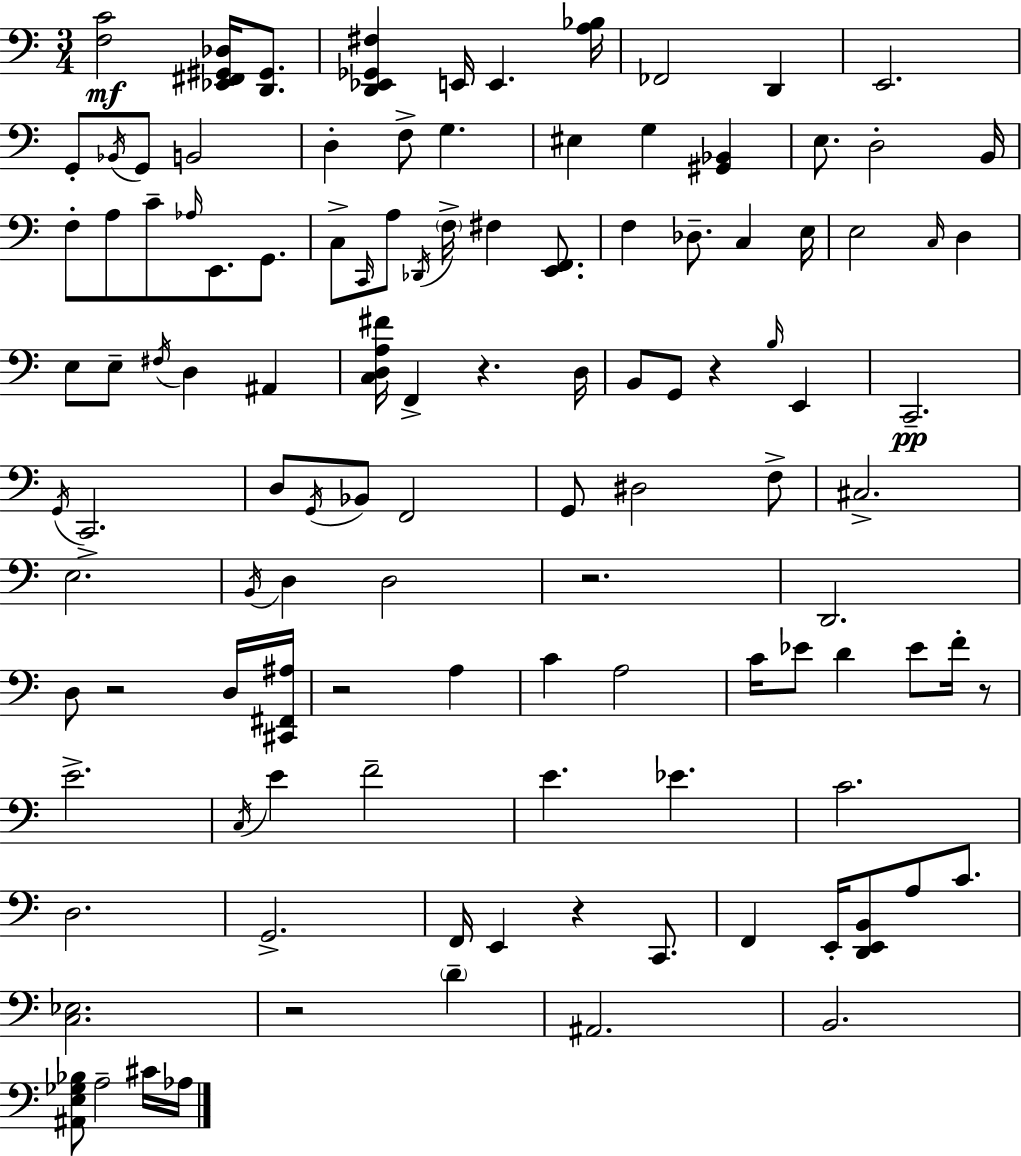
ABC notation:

X:1
T:
M:3/4
L:1/8
K:C clef=bass
!mf![F,C]4 [_E,,^F,,^G,,_D,]/2 [=D,,^G,,]3/2 | [D,,_E,,_G,,^F,]2 =E,,/2 =E,,3 [A,_B,]/2 | _F,,4 D,,2 | E,,6 |
.G,, {/_B,,/2} G,, =B,,4 | .D,2 !accent!F, G,3 | ^E,2 G,2 [^G,,_B,,]2 | E,3/2 .D,4 B,,/2 |
.F, A, !tenuto!C {_A,/2} E,,3/2 G,,3/2 | !accent!C, {C,,/2} A, {/_D,,/2} !accent!F,/2 ^F,2 [E,,=F,,]3/2 | F,2 !tenuto!_D,3/2 C,2 E,/2 | E,4 {C,/2} D,2 |
E, !tenuto!E, {/^F,/2} D,2 ^A,,2 | [C,D,A,^F]/2 !accent!=F,,2 z3 D,/2 | B,, G,, z2 {B,/2} E,,2 | !pp!!tenuto!C,,6 |
{/G,,/2} !accent!C,,6 | D, {/G,,/2} _B,, F,,4 | G,, ^D,4 !accent!F, | !accent!^C,6 |
E,6 | {/B,,/2} D,2 D,4 | z6 | D,,6 |
D, z4 D,/2 [^C,,^F,,^A,]/2 | z4 A,2 | C2 A,4 | C/2 _E D2 _E .F/2 z |
!accent!E6 | {/C,/2} E2 !tenuto!F4 | E3 _E3 | C6 |
D,6 | !accent!G,,6 | F,,/2 E,,2 z2 C,,3/2 | F,,2 .E,,/2 [D,,E,,B,,] A, C3/2 |
[C,_E,]6 | z4 !tenuto!D2 | ^A,,6 | B,,6 |
[^A,,E,_G,_B,] !tenuto!=A,4 ^C/2 _A,/2 |]